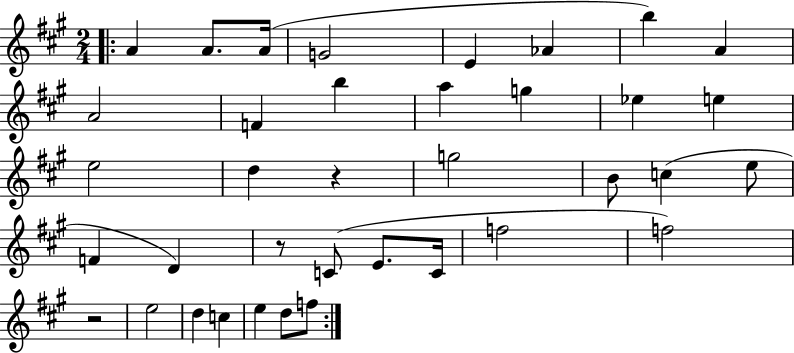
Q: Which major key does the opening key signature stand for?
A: A major